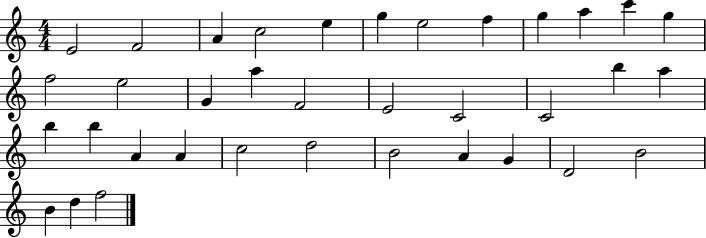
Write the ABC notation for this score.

X:1
T:
M:4/4
L:1/8
K:C
E4 F4 | A2 c4 e2 | g2 e4 f2 | g2 a2 c'2 g2 |
f4 e4 | G2 a2 F4 | E4 C4 | C4 b2 a2 |
b2 b2 A2 A2 | c4 d4 | B4 A2 G2 | D4 B4 |
B2 d2 f4 |]